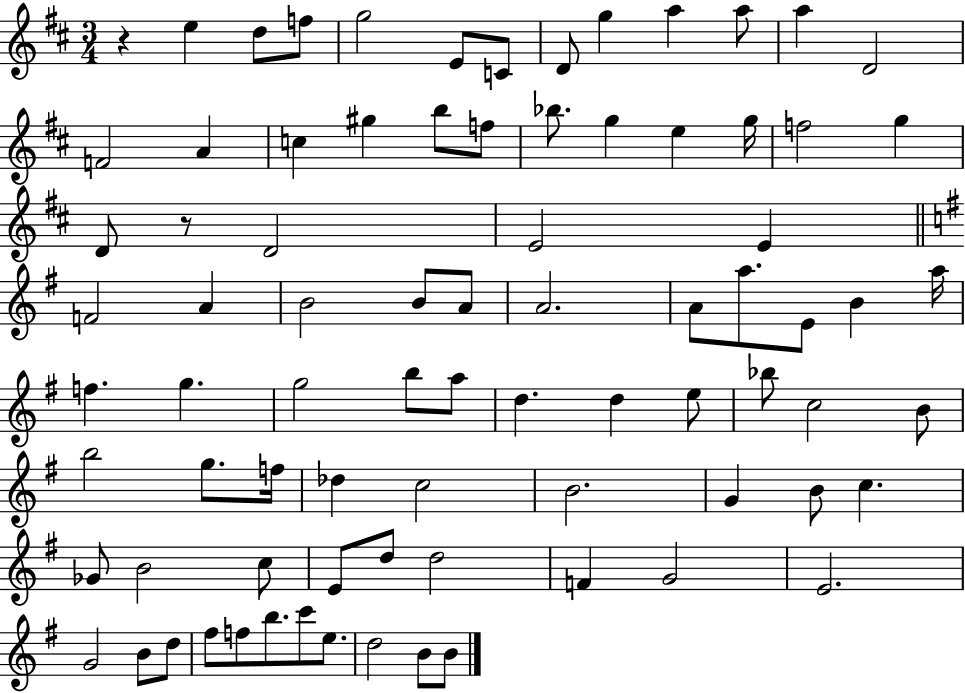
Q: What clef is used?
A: treble